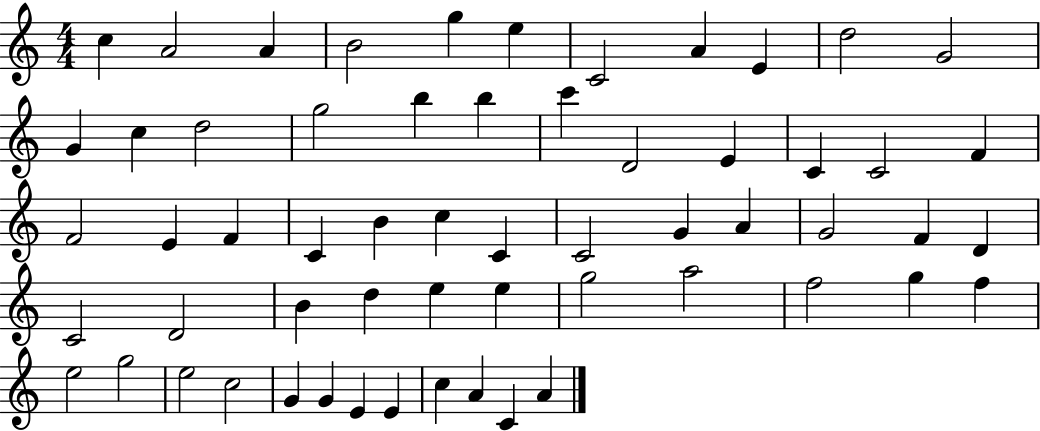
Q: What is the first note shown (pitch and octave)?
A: C5